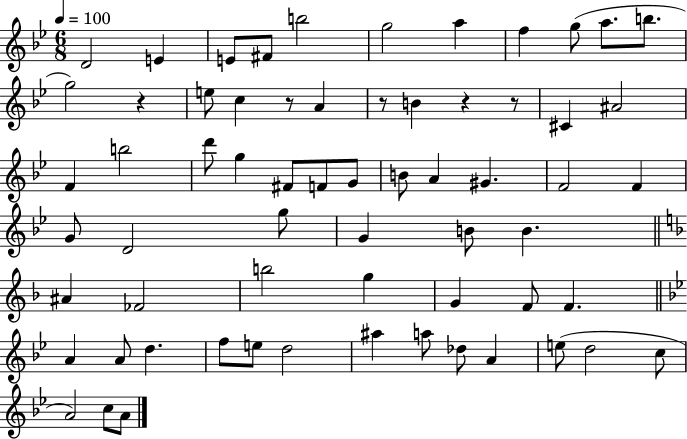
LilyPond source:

{
  \clef treble
  \numericTimeSignature
  \time 6/8
  \key bes \major
  \tempo 4 = 100
  d'2 e'4 | e'8 fis'8 b''2 | g''2 a''4 | f''4 g''8( a''8. b''8. | \break g''2) r4 | e''8 c''4 r8 a'4 | r8 b'4 r4 r8 | cis'4 ais'2 | \break f'4 b''2 | d'''8 g''4 fis'8 f'8 g'8 | b'8 a'4 gis'4. | f'2 f'4 | \break g'8 d'2 g''8 | g'4 b'8 b'4. | \bar "||" \break \key d \minor ais'4 fes'2 | b''2 g''4 | g'4 f'8 f'4. | \bar "||" \break \key bes \major a'4 a'8 d''4. | f''8 e''8 d''2 | ais''4 a''8 des''8 a'4 | e''8( d''2 c''8 | \break a'2) c''8 a'8 | \bar "|."
}